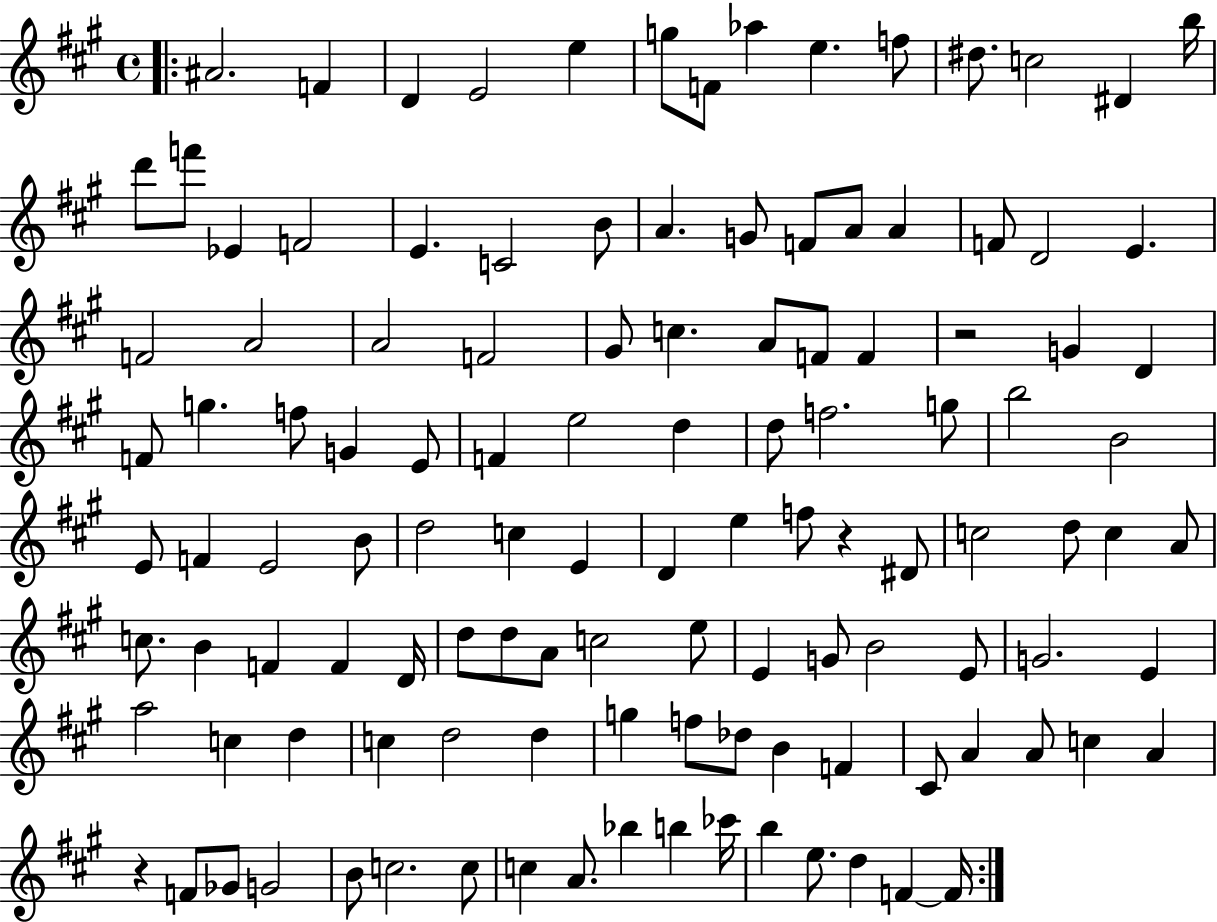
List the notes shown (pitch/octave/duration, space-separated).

A#4/h. F4/q D4/q E4/h E5/q G5/e F4/e Ab5/q E5/q. F5/e D#5/e. C5/h D#4/q B5/s D6/e F6/e Eb4/q F4/h E4/q. C4/h B4/e A4/q. G4/e F4/e A4/e A4/q F4/e D4/h E4/q. F4/h A4/h A4/h F4/h G#4/e C5/q. A4/e F4/e F4/q R/h G4/q D4/q F4/e G5/q. F5/e G4/q E4/e F4/q E5/h D5/q D5/e F5/h. G5/e B5/h B4/h E4/e F4/q E4/h B4/e D5/h C5/q E4/q D4/q E5/q F5/e R/q D#4/e C5/h D5/e C5/q A4/e C5/e. B4/q F4/q F4/q D4/s D5/e D5/e A4/e C5/h E5/e E4/q G4/e B4/h E4/e G4/h. E4/q A5/h C5/q D5/q C5/q D5/h D5/q G5/q F5/e Db5/e B4/q F4/q C#4/e A4/q A4/e C5/q A4/q R/q F4/e Gb4/e G4/h B4/e C5/h. C5/e C5/q A4/e. Bb5/q B5/q Cb6/s B5/q E5/e. D5/q F4/q F4/s